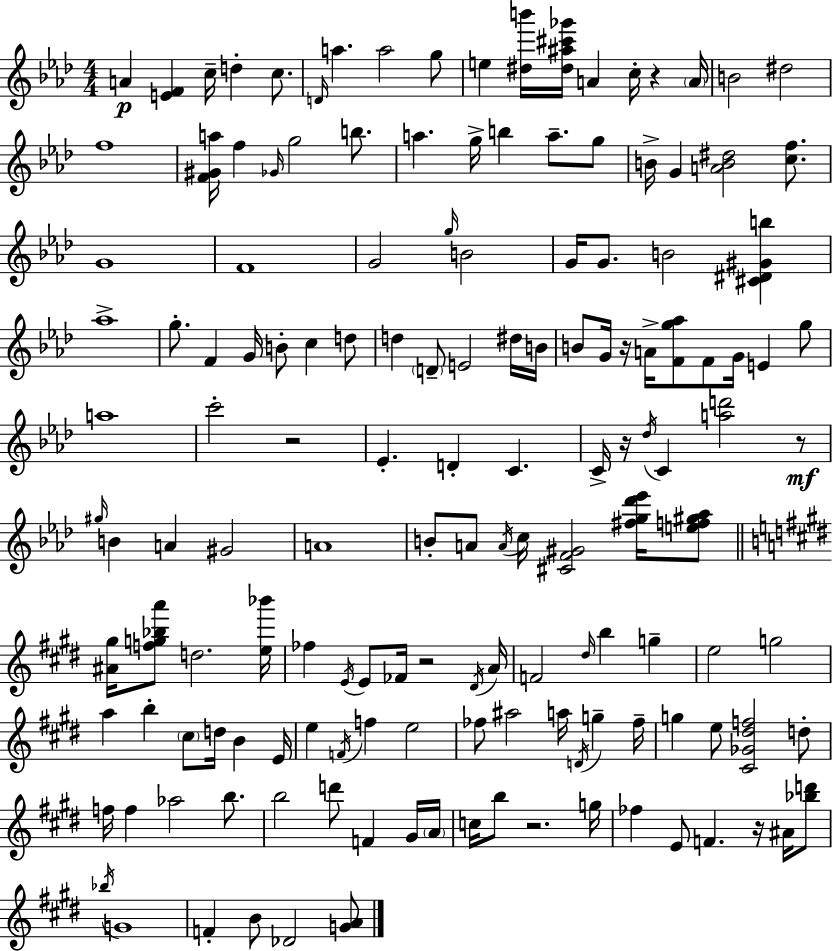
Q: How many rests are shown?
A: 8